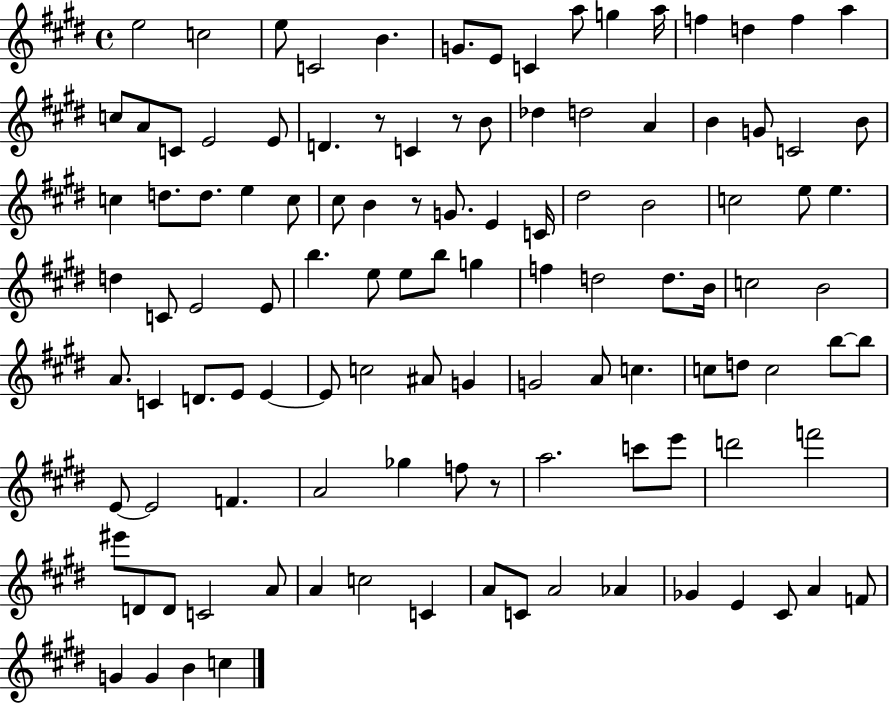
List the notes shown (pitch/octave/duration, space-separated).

E5/h C5/h E5/e C4/h B4/q. G4/e. E4/e C4/q A5/e G5/q A5/s F5/q D5/q F5/q A5/q C5/e A4/e C4/e E4/h E4/e D4/q. R/e C4/q R/e B4/e Db5/q D5/h A4/q B4/q G4/e C4/h B4/e C5/q D5/e. D5/e. E5/q C5/e C#5/e B4/q R/e G4/e. E4/q C4/s D#5/h B4/h C5/h E5/e E5/q. D5/q C4/e E4/h E4/e B5/q. E5/e E5/e B5/e G5/q F5/q D5/h D5/e. B4/s C5/h B4/h A4/e. C4/q D4/e. E4/e E4/q E4/e C5/h A#4/e G4/q G4/h A4/e C5/q. C5/e D5/e C5/h B5/e B5/e E4/e E4/h F4/q. A4/h Gb5/q F5/e R/e A5/h. C6/e E6/e D6/h F6/h E#6/e D4/e D4/e C4/h A4/e A4/q C5/h C4/q A4/e C4/e A4/h Ab4/q Gb4/q E4/q C#4/e A4/q F4/e G4/q G4/q B4/q C5/q